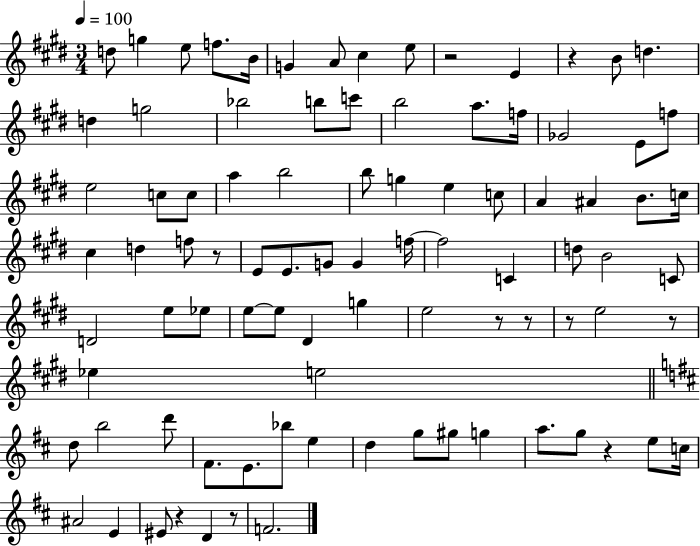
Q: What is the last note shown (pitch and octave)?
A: F4